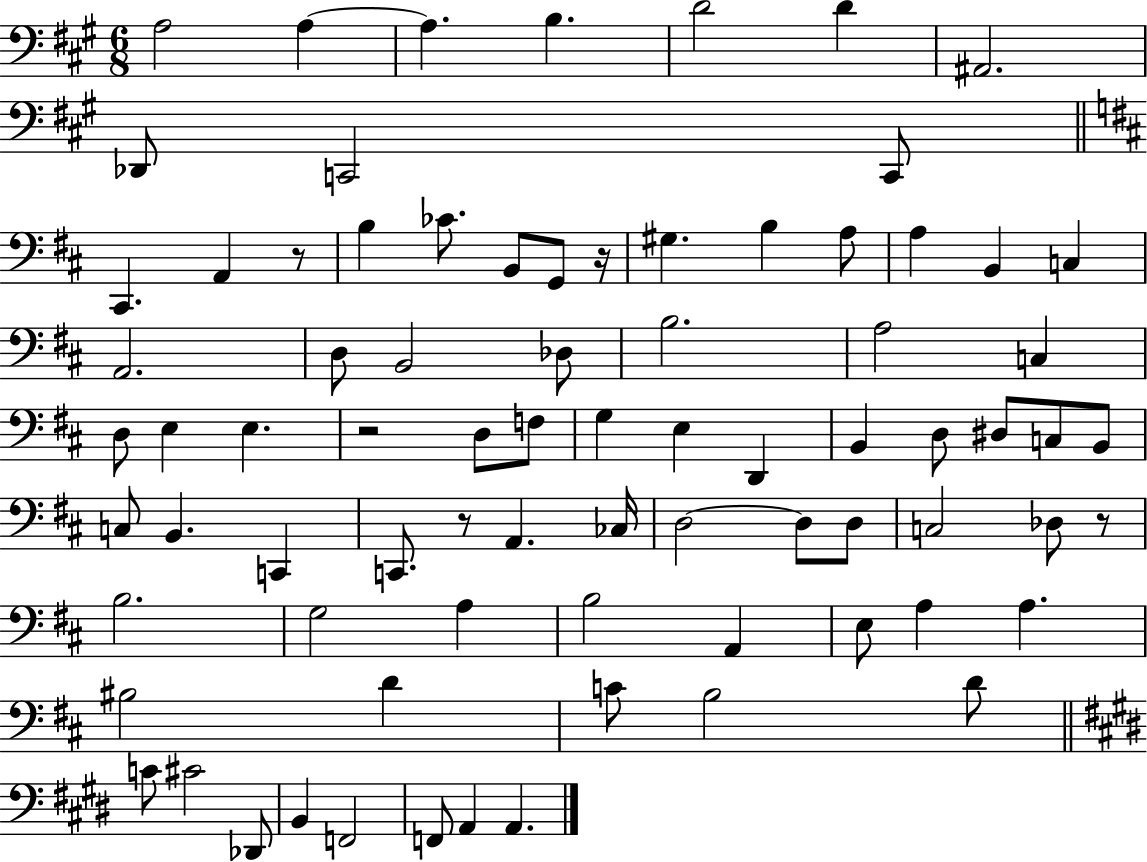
A3/h A3/q A3/q. B3/q. D4/h D4/q A#2/h. Db2/e C2/h C2/e C#2/q. A2/q R/e B3/q Cb4/e. B2/e G2/e R/s G#3/q. B3/q A3/e A3/q B2/q C3/q A2/h. D3/e B2/h Db3/e B3/h. A3/h C3/q D3/e E3/q E3/q. R/h D3/e F3/e G3/q E3/q D2/q B2/q D3/e D#3/e C3/e B2/e C3/e B2/q. C2/q C2/e. R/e A2/q. Cb3/s D3/h D3/e D3/e C3/h Db3/e R/e B3/h. G3/h A3/q B3/h A2/q E3/e A3/q A3/q. B#3/h D4/q C4/e B3/h D4/e C4/e C#4/h Db2/e B2/q F2/h F2/e A2/q A2/q.